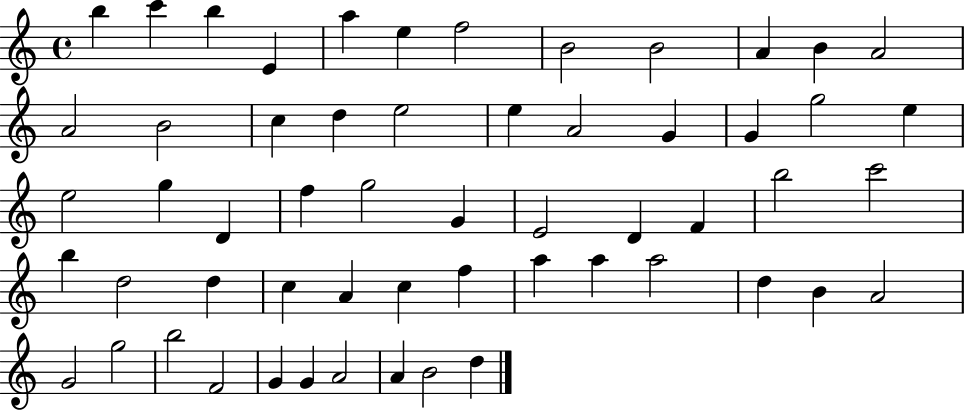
B5/q C6/q B5/q E4/q A5/q E5/q F5/h B4/h B4/h A4/q B4/q A4/h A4/h B4/h C5/q D5/q E5/h E5/q A4/h G4/q G4/q G5/h E5/q E5/h G5/q D4/q F5/q G5/h G4/q E4/h D4/q F4/q B5/h C6/h B5/q D5/h D5/q C5/q A4/q C5/q F5/q A5/q A5/q A5/h D5/q B4/q A4/h G4/h G5/h B5/h F4/h G4/q G4/q A4/h A4/q B4/h D5/q